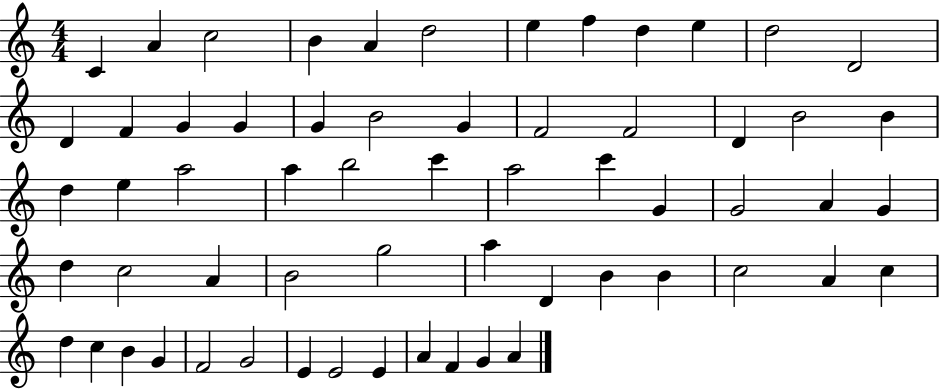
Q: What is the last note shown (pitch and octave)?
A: A4